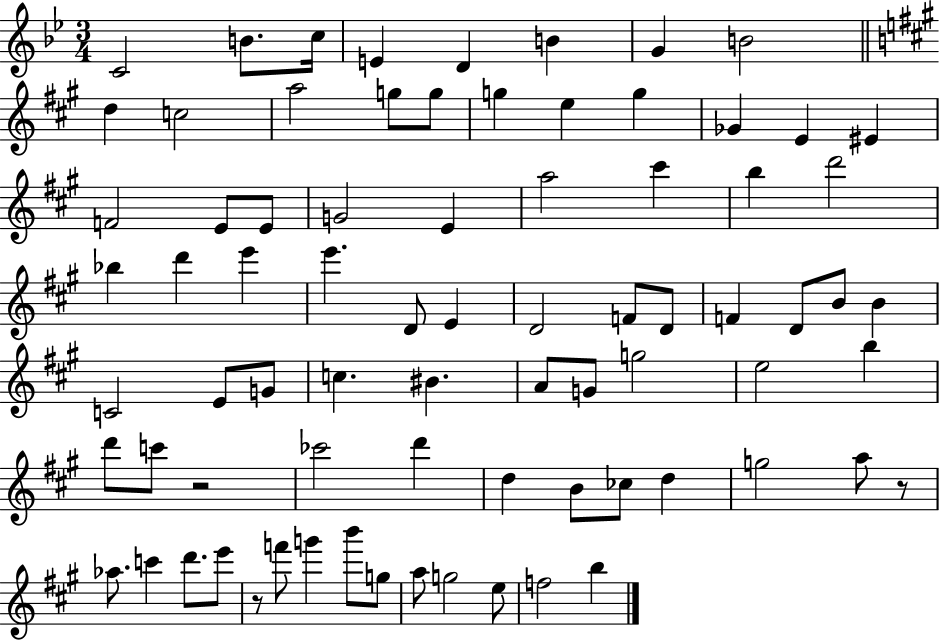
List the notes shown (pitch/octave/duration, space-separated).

C4/h B4/e. C5/s E4/q D4/q B4/q G4/q B4/h D5/q C5/h A5/h G5/e G5/e G5/q E5/q G5/q Gb4/q E4/q E#4/q F4/h E4/e E4/e G4/h E4/q A5/h C#6/q B5/q D6/h Bb5/q D6/q E6/q E6/q. D4/e E4/q D4/h F4/e D4/e F4/q D4/e B4/e B4/q C4/h E4/e G4/e C5/q. B#4/q. A4/e G4/e G5/h E5/h B5/q D6/e C6/e R/h Cb6/h D6/q D5/q B4/e Cb5/e D5/q G5/h A5/e R/e Ab5/e. C6/q D6/e. E6/e R/e F6/e G6/q B6/e G5/e A5/e G5/h E5/e F5/h B5/q